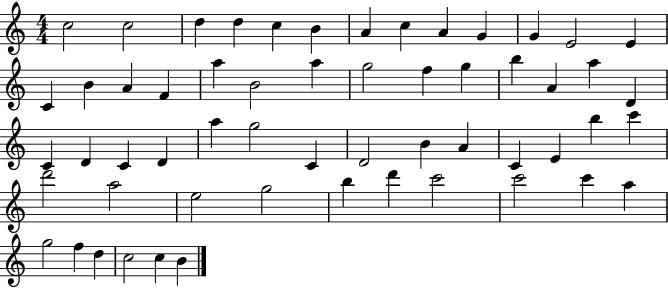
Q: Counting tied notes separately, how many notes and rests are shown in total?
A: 57